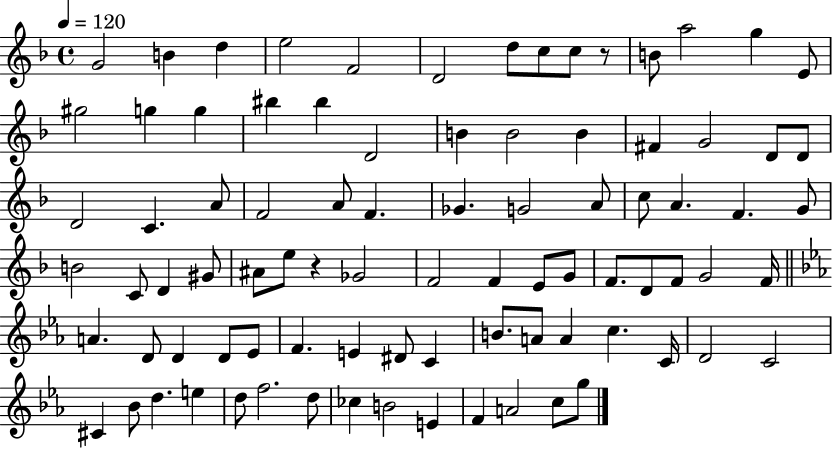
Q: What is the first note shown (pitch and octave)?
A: G4